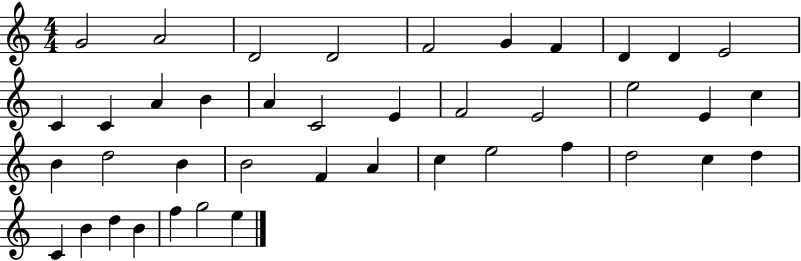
G4/h A4/h D4/h D4/h F4/h G4/q F4/q D4/q D4/q E4/h C4/q C4/q A4/q B4/q A4/q C4/h E4/q F4/h E4/h E5/h E4/q C5/q B4/q D5/h B4/q B4/h F4/q A4/q C5/q E5/h F5/q D5/h C5/q D5/q C4/q B4/q D5/q B4/q F5/q G5/h E5/q